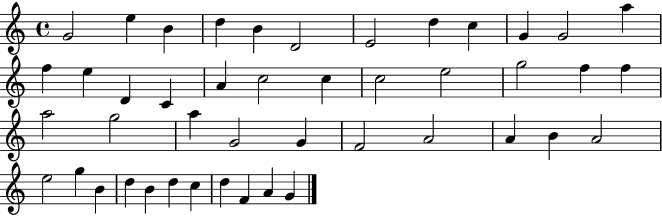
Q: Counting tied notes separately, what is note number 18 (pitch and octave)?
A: C5